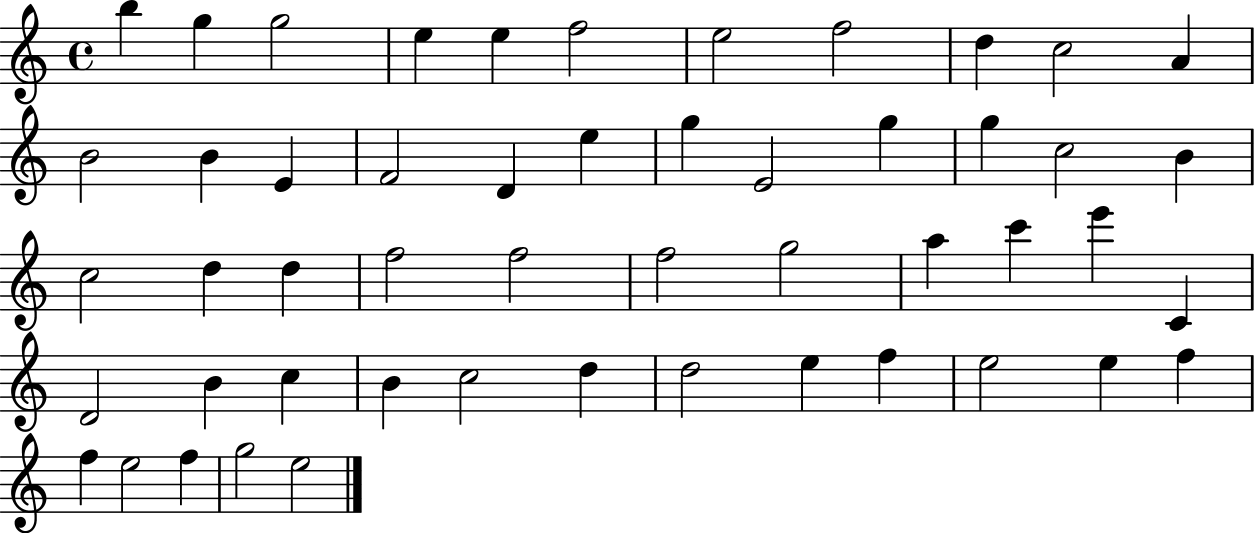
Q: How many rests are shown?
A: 0